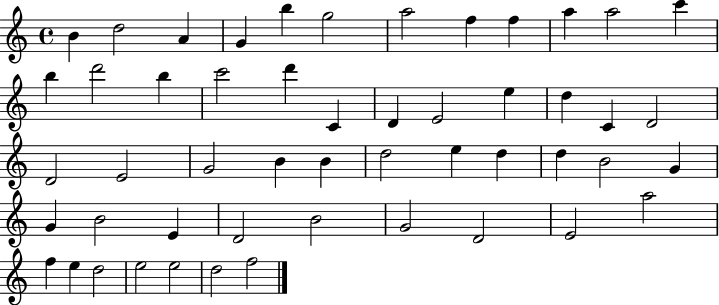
X:1
T:
M:C
L:1/8
K:C
B2 d4 A2 | G2 b2 g4 | a4 f2 f2 | a2 a4 c'2 |
b2 d'4 b2 | c'4 d'2 C2 | D2 E4 e2 | d2 C2 D4 |
D4 E4 | G4 B2 B2 | d4 e2 d2 | d2 B4 G2 |
G2 B4 E2 | D4 B4 | G4 D4 | E4 a4 |
f2 e2 d4 | e4 e4 | d4 f4 |]